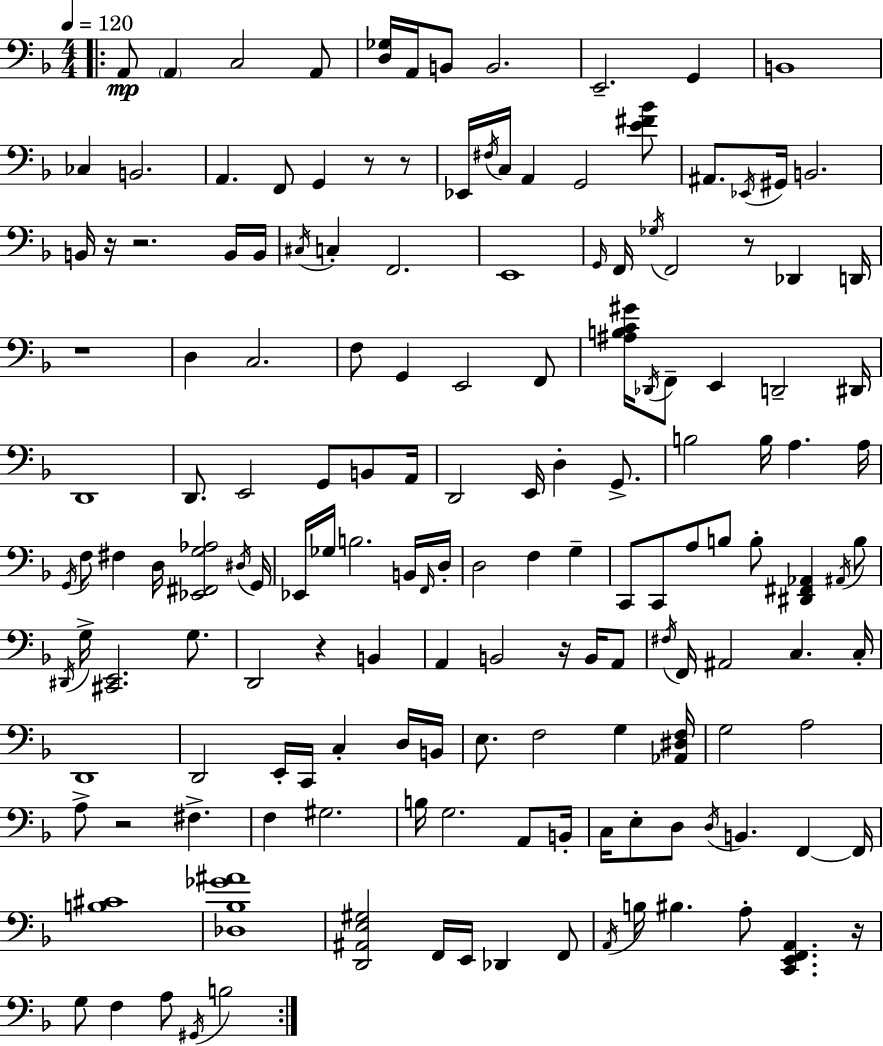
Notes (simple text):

A2/e A2/q C3/h A2/e [D3,Gb3]/s A2/s B2/e B2/h. E2/h. G2/q B2/w Cb3/q B2/h. A2/q. F2/e G2/q R/e R/e Eb2/s {F#3/s} C3/s A2/q G2/h [E4,F#4,Bb4]/e A#2/e. {Eb2/s} G#2/s B2/h. B2/s R/s R/h. B2/s B2/s {C#3/s} C3/q F2/h. E2/w {G2/s} F2/s {Gb3/s} F2/h R/e Db2/q D2/s R/w D3/q C3/h. F3/e G2/q E2/h F2/e [A#3,B3,C4,G#4]/s {Db2/s} F2/e E2/q D2/h D#2/s D2/w D2/e. E2/h G2/e B2/e A2/s D2/h E2/s D3/q G2/e. B3/h B3/s A3/q. A3/s {G2/s} F3/e F#3/q D3/s [Eb2,F#2,G3,Ab3]/h {D#3/s} G2/s Eb2/s Gb3/s B3/h. B2/s {F2/s} D3/s D3/h F3/q G3/q C2/e C2/e A3/e B3/e B3/e [D#2,F#2,Ab2]/q {A#2/s} B3/e {D#2/s} G3/s [C#2,E2]/h. G3/e. D2/h R/q B2/q A2/q B2/h R/s B2/s A2/e {F#3/s} F2/s A#2/h C3/q. C3/s D2/w D2/h E2/s C2/s C3/q D3/s B2/s E3/e. F3/h G3/q [Ab2,D#3,F3]/s G3/h A3/h A3/e R/h F#3/q. F3/q G#3/h. B3/s G3/h. A2/e B2/s C3/s E3/e D3/e {D3/s} B2/q. F2/q F2/s [B3,C#4]/w [Db3,Bb3,Gb4,A#4]/w [D2,A#2,E3,G#3]/h F2/s E2/s Db2/q F2/e {A2/s} B3/s B#3/q. A3/e [C2,E2,F2,A2]/q. R/s G3/e F3/q A3/e {G#2/s} B3/h